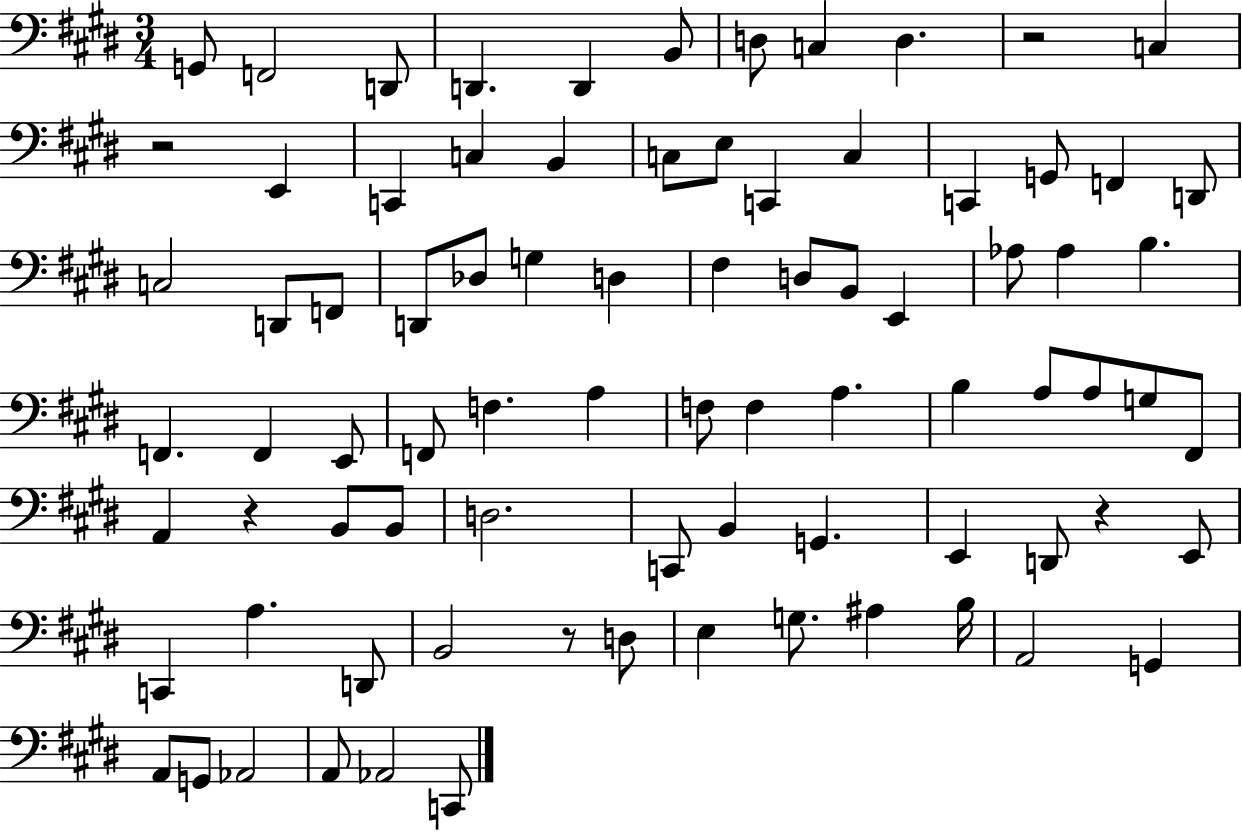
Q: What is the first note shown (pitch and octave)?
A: G2